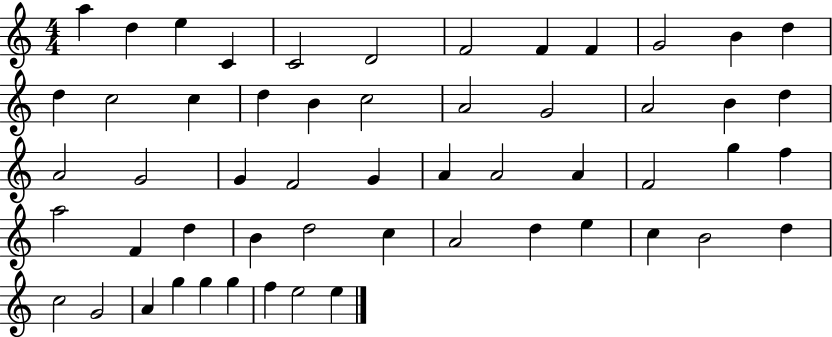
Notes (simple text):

A5/q D5/q E5/q C4/q C4/h D4/h F4/h F4/q F4/q G4/h B4/q D5/q D5/q C5/h C5/q D5/q B4/q C5/h A4/h G4/h A4/h B4/q D5/q A4/h G4/h G4/q F4/h G4/q A4/q A4/h A4/q F4/h G5/q F5/q A5/h F4/q D5/q B4/q D5/h C5/q A4/h D5/q E5/q C5/q B4/h D5/q C5/h G4/h A4/q G5/q G5/q G5/q F5/q E5/h E5/q